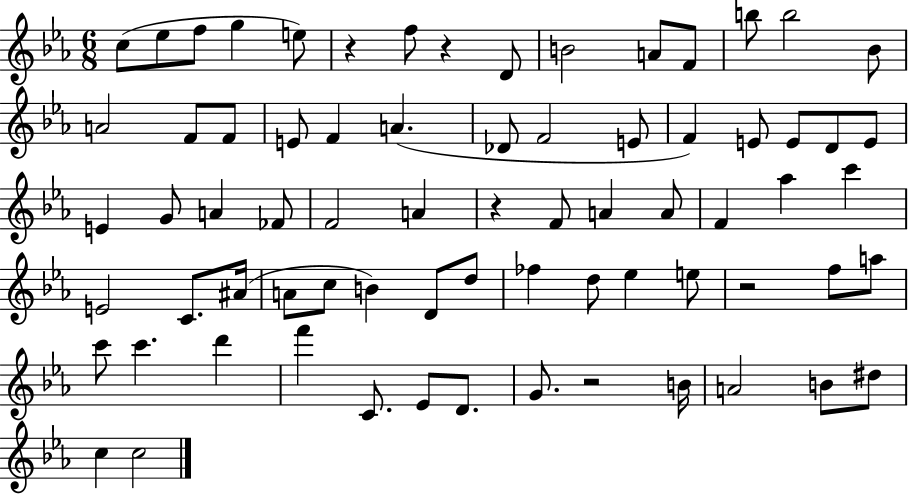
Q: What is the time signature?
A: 6/8